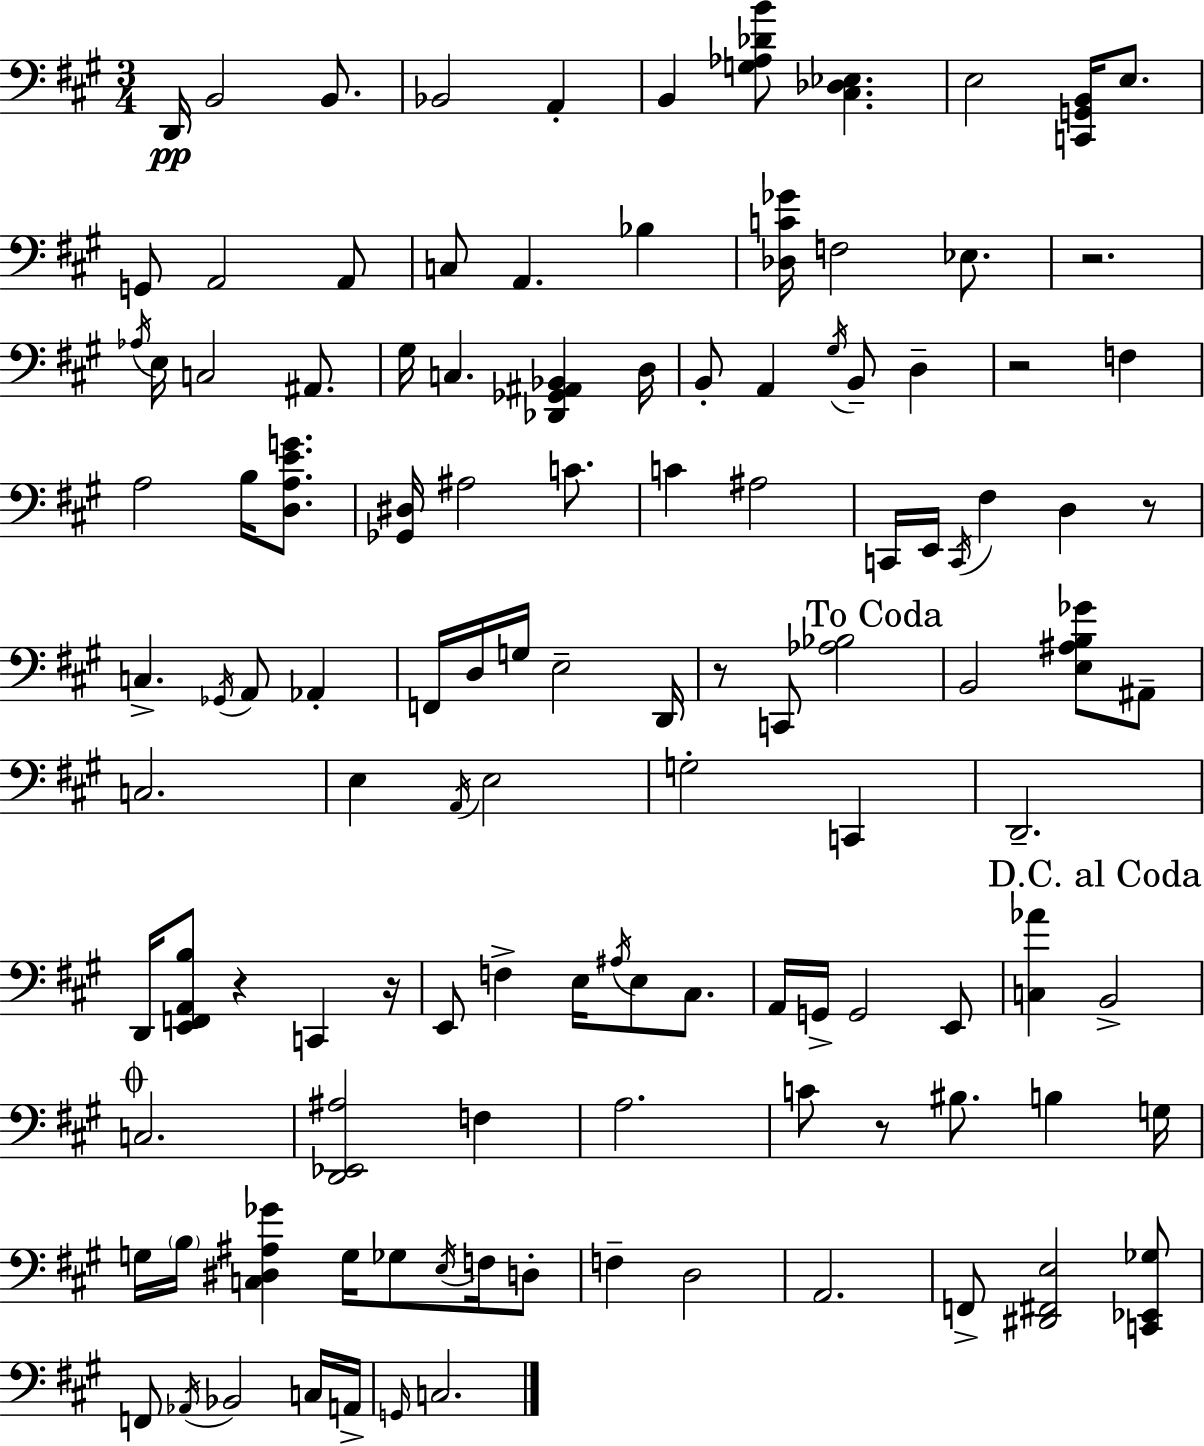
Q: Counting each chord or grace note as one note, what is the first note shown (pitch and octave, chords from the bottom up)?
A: D2